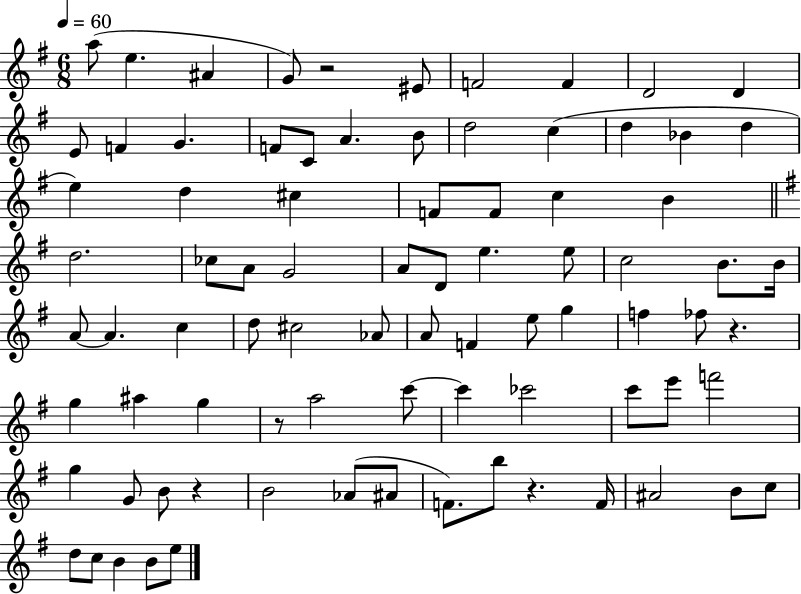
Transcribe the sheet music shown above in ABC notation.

X:1
T:
M:6/8
L:1/8
Q:1/4=60
K:G
(a e3 ^A2 | G) z4 ^E | =F4 =F2 | D4 D2 |
E =F2 G3 | =F C A3 B | d4 (c2 | d2 _B2 d2 |
e2) d2 ^c2 | =F =F c2 B2 ||
K:Em
d6 | _c A G4 | A D e3 e | c4 B3/2 B/2 |
A- A3 c2 | d ^c4 _A | A =F2 e g2 | =f2 _f z3 |
g2 ^a2 g2 | z a4 c'- | c'2 _c'4 | c' e' =f'4 |
g2 G B z2 | B4 (_A ^A | =F3/2) b z3 =F/2 | ^A4 B c |
d c B2 B e |]